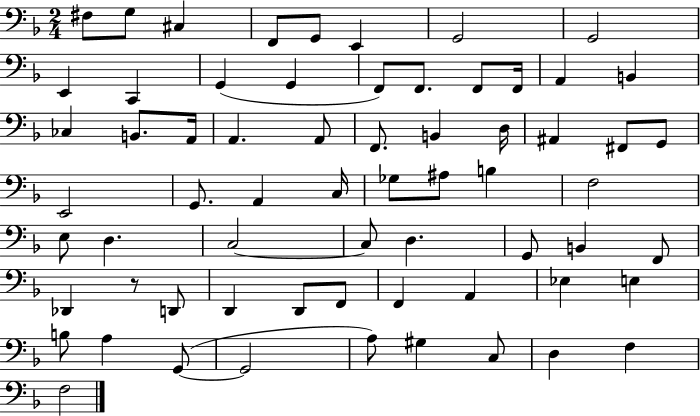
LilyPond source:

{
  \clef bass
  \numericTimeSignature
  \time 2/4
  \key f \major
  fis8 g8 cis4 | f,8 g,8 e,4 | g,2 | g,2 | \break e,4 c,4 | g,4( g,4 | f,8) f,8. f,8 f,16 | a,4 b,4 | \break ces4 b,8. a,16 | a,4. a,8 | f,8. b,4 d16 | ais,4 fis,8 g,8 | \break e,2 | g,8. a,4 c16 | ges8 ais8 b4 | f2 | \break e8 d4. | c2~ | c8 d4. | g,8 b,4 f,8 | \break des,4 r8 d,8 | d,4 d,8 f,8 | f,4 a,4 | ees4 e4 | \break b8 a4 g,8~( | g,2 | a8) gis4 c8 | d4 f4 | \break f2 | \bar "|."
}